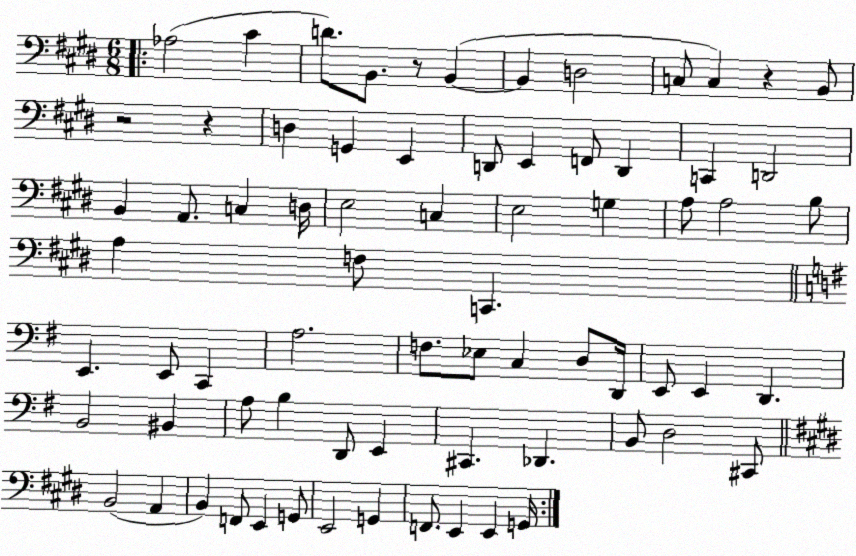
X:1
T:
M:6/8
L:1/8
K:E clef=bass
|: (_A,4 C2 | =D3/2) B,,3/2 z (B,,2- | B,,2 =D,4 | =C, =C,2) z2 B,, |
z4 z2 | =D,2 =G,,2 E,,2 | =D,, E,,2 =F,, =D,,2 | =C,,2 =D,,4 |
B,,2 A,,3/2 =C,2 =D,/2 | E,4 =C,2 | E,4 =G,2 | A, A,4 B, |
A,2 =F, =C,,3 ||
K:G clef=bass
E,,3 E,, C,,2 | A,6 | =F,3/2 _E, C,2 D, D,,/2 | E,, E,,2 D,,3 |
B,,4 ^B,,2 | A, B,2 D,, E,,2 | ^C,,3 _D,,3 | B,, D,4 ^C,, ||
K:E clef=bass
(B,,4 A,,2 | B,,2) =F,, E,,2 =G,, | E,,4 =G,,2 | =F,,3/2 E,,2 E,,2 =G,,/2 :|